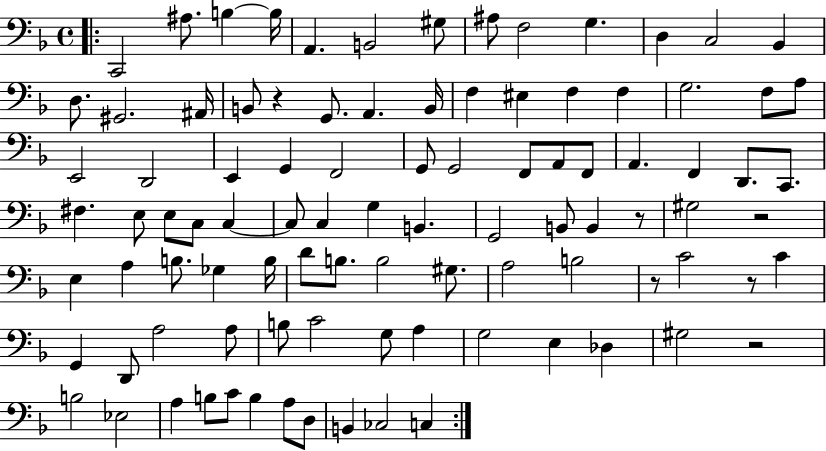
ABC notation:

X:1
T:
M:C
L:1/8
K:F clef=bass
|: C,,4 ^A,3/2 =B,2- =B,/2 | A,,3 =B,,4 ^G, | ^A, F,4 G,3 | D,2 C,4 B,,2 |
D,3/2 ^G,,6 ^A,,/2 | =B,, z2 G,,3/2 A,,3 =B,,/2 | F,2 ^E,2 F,2 F,2 | G,6 F, A, |
E,,4 D,,4 | E,,2 G,,2 F,,4 | G,, G,,4 F,, A,, F,, | A,,3 F,,2 D,,3/2 C,,3/2 |
^F,3 E, E, C, C,2- | C, C,2 G,2 =B,,3 | G,,4 =B,, =B,,2 z | ^G,4 z4 |
E,2 A,2 =B,3/2 _G,2 =B,/2 | D =B,3/2 =B,4 ^G,3/2 | A,4 =B,4 | z C4 z C2 |
G,,2 D,, A,4 A, | =B, C4 G, A,2 | G,4 E,2 _D,2 | ^G,4 z4 |
=B,4 _E,4 | A,2 =B, C =B,2 A, D, | =B,,2 _C,4 =C,2 :|